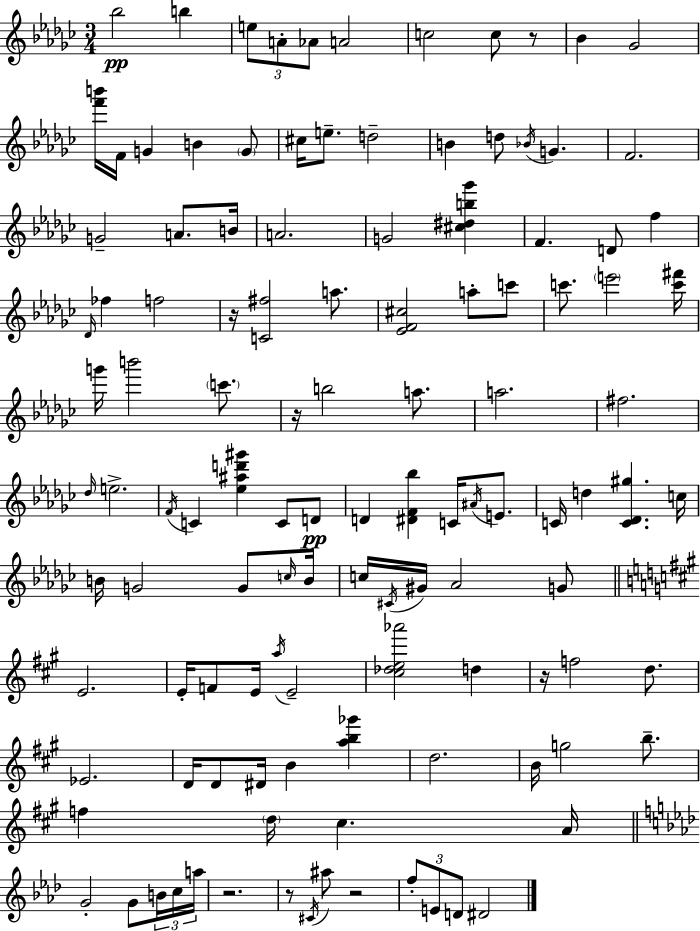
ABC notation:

X:1
T:
M:3/4
L:1/8
K:Ebm
!pp!b4 =b2 | (3=e .=A _A =A4 | =c4 =c z | B2 G4 |
[f'=b']/2 F/2 =G2 =B2 =G | ^c/2 !tenuto!=e3/2 !tenuto!=d4 | =B2 =d {/_B/2} =G3 | F6 |
!tenuto!=G4 =A3/2 =B/2 | =A6 | =G4 [^c^d=b_g']2 | F3 =D f2 |
{D/2} _f2 =f4 | z/2 [=C^f]4 =a3/2 | [EF^c]4 .=a =c' | =c'3/2 =e'4 [=c'^f']/2 |
=g'/2 =b'4 =c'3/2 | z/2 =b4 =a3/2 | =a6 | ^f6 |
{d/2} !accent!=e6 | {/F/2} =C2 [e^a=d'^g']2 =C !pp!=D | =D2 [^DFb]2 =C/2 {/^A/2} =E3/2 | =C/2 =d2 [=C_D^g]3 =c/2 |
=B/2 =G4 =G {=c/2} =B/2 | =c/2 {/^C/2} ^G/2 A4 =G ||
K:A
E6 | .E/2 =F E/2 {/a/2} !tenuto!E4 | [c_de_a']4 =d2 | z/2 =f4 d3/2 |
_E6 | D/2 D ^D/2 B2 [ab_g']2 | d6 | B/2 =g4 !tenuto!b3/2 |
=f2 d/2 c3 A/2 ||
K:Fm
.G4 G (3=B/2 c/2 =a/2 | z6 | z {/^C/2} ^a z4 | (3.f =E =D ^D4 |]